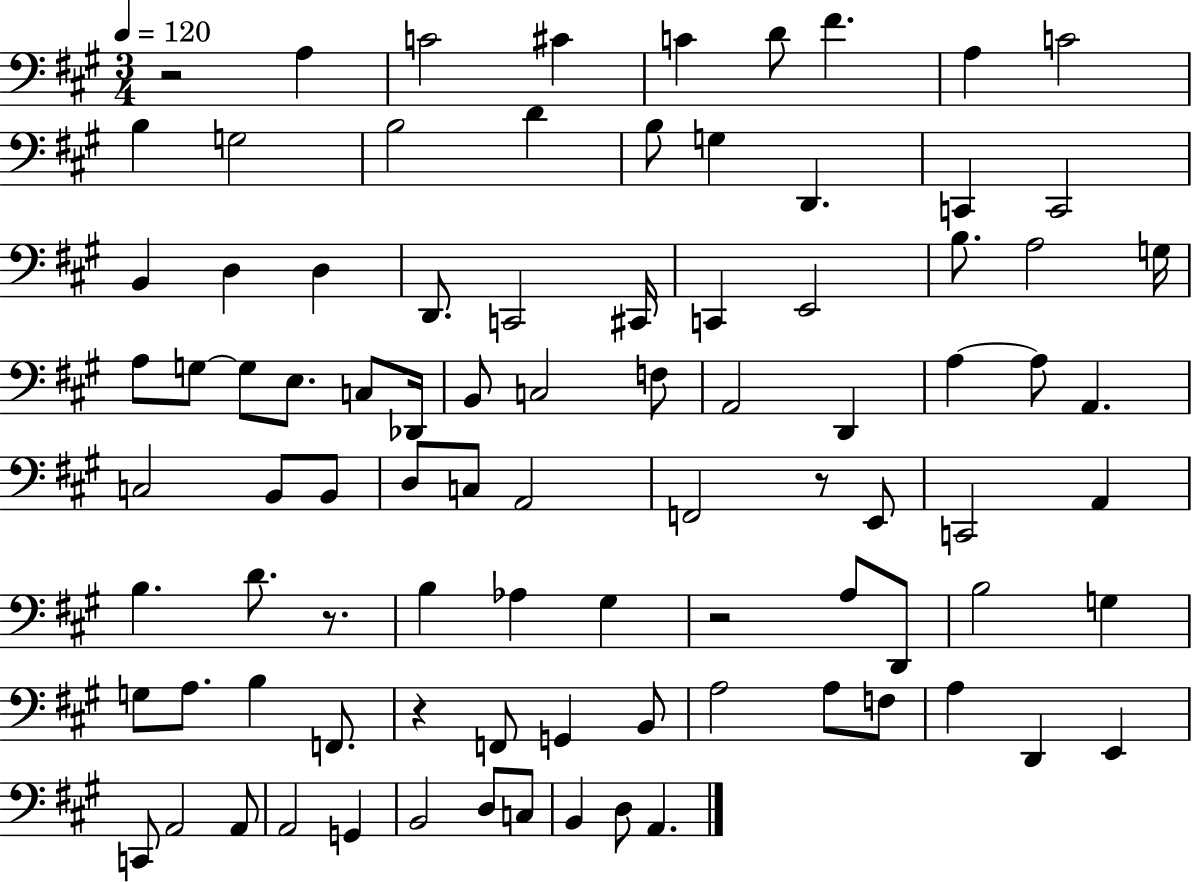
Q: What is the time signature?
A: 3/4